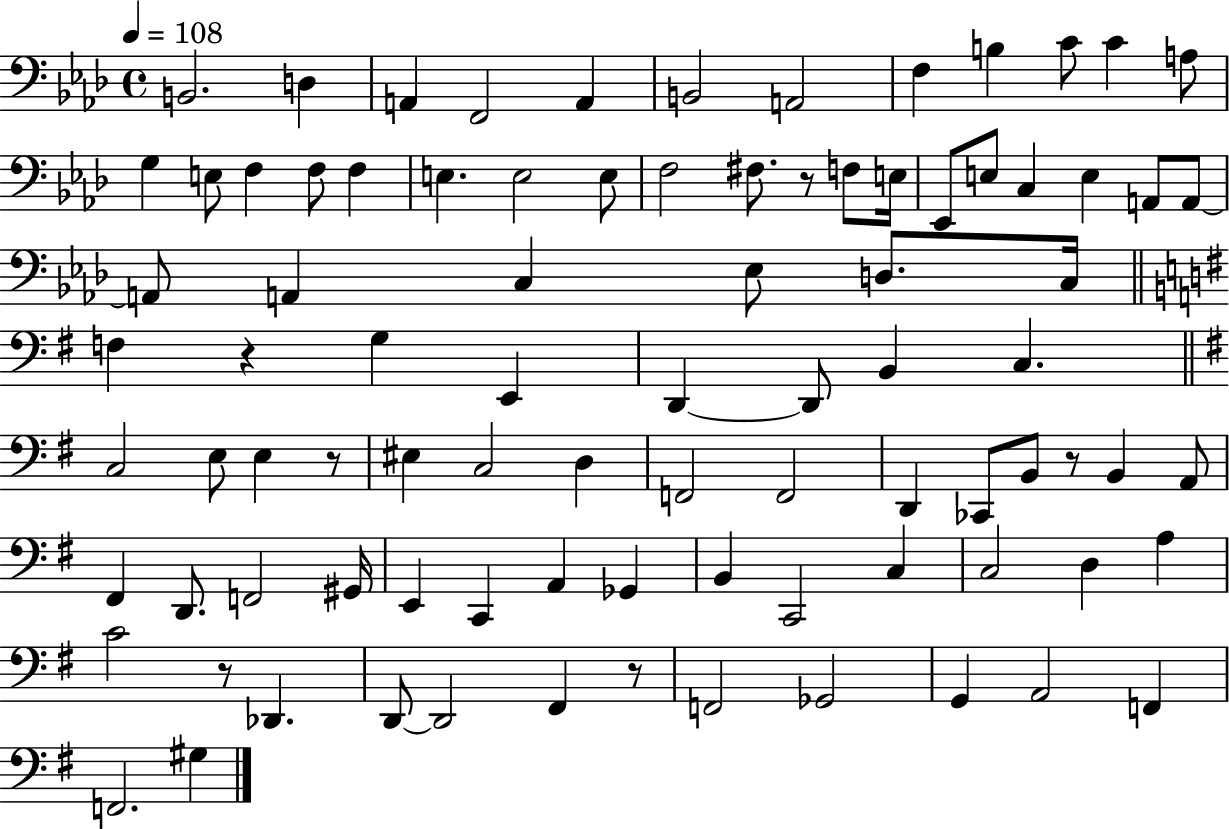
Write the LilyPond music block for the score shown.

{
  \clef bass
  \time 4/4
  \defaultTimeSignature
  \key aes \major
  \tempo 4 = 108
  b,2. d4 | a,4 f,2 a,4 | b,2 a,2 | f4 b4 c'8 c'4 a8 | \break g4 e8 f4 f8 f4 | e4. e2 e8 | f2 fis8. r8 f8 e16 | ees,8 e8 c4 e4 a,8 a,8~ | \break a,8 a,4 c4 ees8 d8. c16 | \bar "||" \break \key g \major f4 r4 g4 e,4 | d,4~ d,8 b,4 c4. | \bar "||" \break \key g \major c2 e8 e4 r8 | eis4 c2 d4 | f,2 f,2 | d,4 ces,8 b,8 r8 b,4 a,8 | \break fis,4 d,8. f,2 gis,16 | e,4 c,4 a,4 ges,4 | b,4 c,2 c4 | c2 d4 a4 | \break c'2 r8 des,4. | d,8~ d,2 fis,4 r8 | f,2 ges,2 | g,4 a,2 f,4 | \break f,2. gis4 | \bar "|."
}